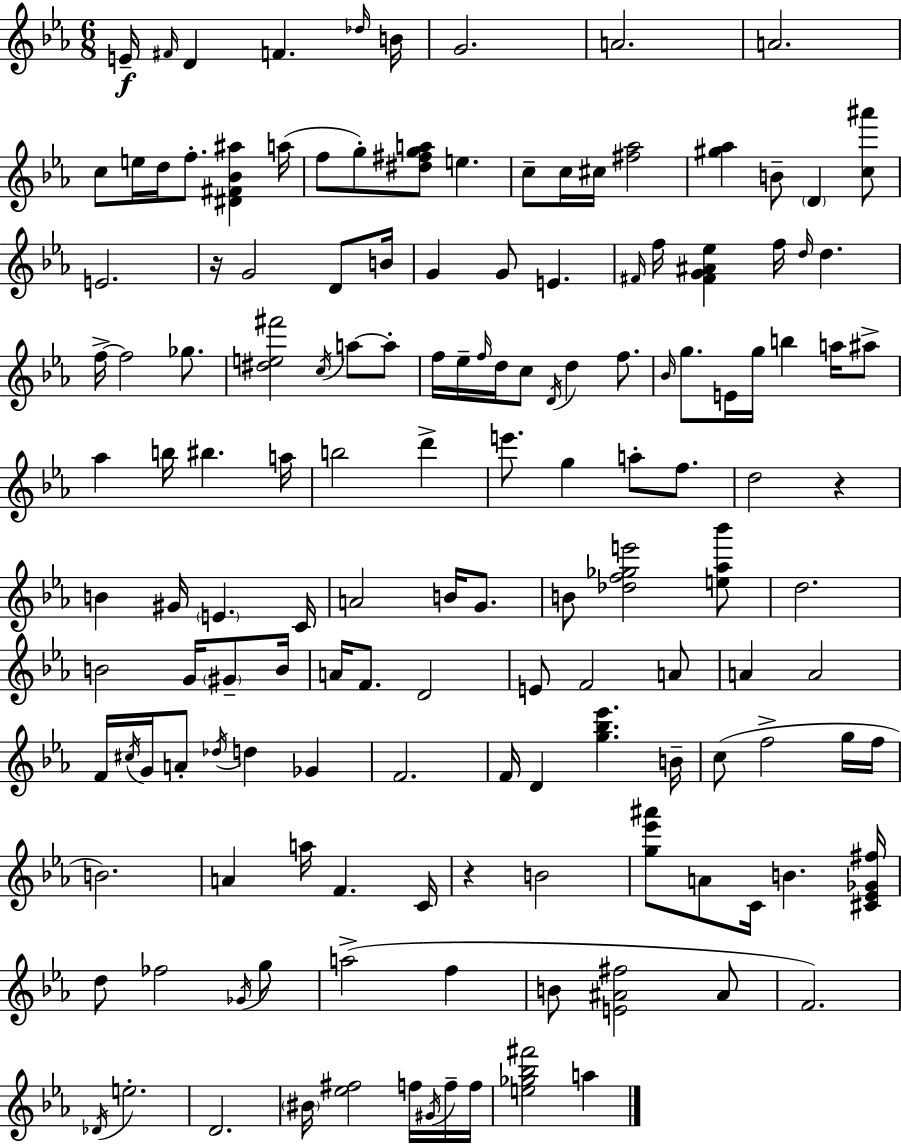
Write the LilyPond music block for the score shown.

{
  \clef treble
  \numericTimeSignature
  \time 6/8
  \key c \minor
  e'16--\f \grace { fis'16 } d'4 f'4. \grace { des''16 } b'16 | g'2. | a'2. | a'2. | \break c''8 e''16 d''16 f''8.-. <dis' fis' bes' ais''>4 a''16( | f''8 g''8-.) <dis'' fis'' g'' a''>8 e''4. | c''8-- c''16 cis''16 <fis'' aes''>2 | <gis'' aes''>4 b'8-- \parenthesize d'4 <c'' ais'''>8 | \break e'2. | r16 g'2 d'8 b'16 | g'4 g'8 e'4. | \grace { fis'16 } f''16 <fis' g' ais' ees''>4 f''16 \grace { d''16 } d''4. | \break f''16->~ f''2 ges''8. | <dis'' e'' fis'''>2 \acciaccatura { c''16 } a''8~ a''8-. | f''16 ees''16-- \grace { f''16 } d''16 c''8 \acciaccatura { d'16 } d''4 f''8. | \grace { bes'16 } g''8. e'16 g''16 b''4 a''16 ais''8-> | \break aes''4 b''16 bis''4. a''16 | b''2 d'''4-> | e'''8. g''4 a''8-. f''8. | d''2 r4 | \break b'4 gis'16 \parenthesize e'4. c'16 | a'2 b'16 g'8. | b'8 <des'' f'' ges'' e'''>2 <e'' aes'' bes'''>8 | d''2. | \break b'2 g'16 \parenthesize gis'8-- b'16 | a'16 f'8. d'2 | e'8 f'2 a'8 | a'4 a'2 | \break f'16 \acciaccatura { cis''16 } g'16 a'8-. \acciaccatura { des''16 } d''4 ges'4 | f'2. | f'16 d'4 <g'' bes'' ees'''>4. b'16-- | c''8( f''2-> g''16 f''16 | \break b'2.) | a'4 a''16 f'4. c'16 | r4 b'2 | <g'' ees''' ais'''>8 a'8 c'16 b'4. <cis' ees' ges' fis''>16 | \break d''8 fes''2 \acciaccatura { ges'16 } g''8 | a''2->( f''4 | b'8 <e' ais' fis''>2 ais'8 | f'2.) | \break \acciaccatura { des'16 } e''2.-. | d'2. | \parenthesize bis'16 <ees'' fis''>2 f''16 \acciaccatura { gis'16 } f''16-- f''16 | <e'' ges'' bes'' fis'''>2 a''4 | \break \bar "|."
}